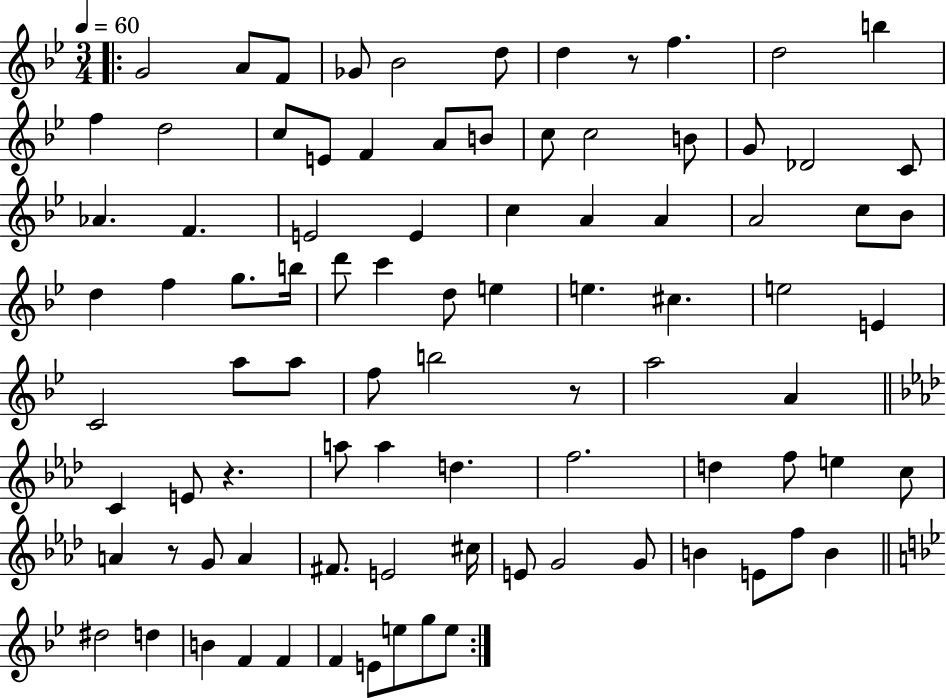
{
  \clef treble
  \numericTimeSignature
  \time 3/4
  \key bes \major
  \tempo 4 = 60
  \repeat volta 2 { \bar ".|:" g'2 a'8 f'8 | ges'8 bes'2 d''8 | d''4 r8 f''4. | d''2 b''4 | \break f''4 d''2 | c''8 e'8 f'4 a'8 b'8 | c''8 c''2 b'8 | g'8 des'2 c'8 | \break aes'4. f'4. | e'2 e'4 | c''4 a'4 a'4 | a'2 c''8 bes'8 | \break d''4 f''4 g''8. b''16 | d'''8 c'''4 d''8 e''4 | e''4. cis''4. | e''2 e'4 | \break c'2 a''8 a''8 | f''8 b''2 r8 | a''2 a'4 | \bar "||" \break \key aes \major c'4 e'8 r4. | a''8 a''4 d''4. | f''2. | d''4 f''8 e''4 c''8 | \break a'4 r8 g'8 a'4 | fis'8. e'2 cis''16 | e'8 g'2 g'8 | b'4 e'8 f''8 b'4 | \break \bar "||" \break \key bes \major dis''2 d''4 | b'4 f'4 f'4 | f'4 e'8 e''8 g''8 e''8 | }
}